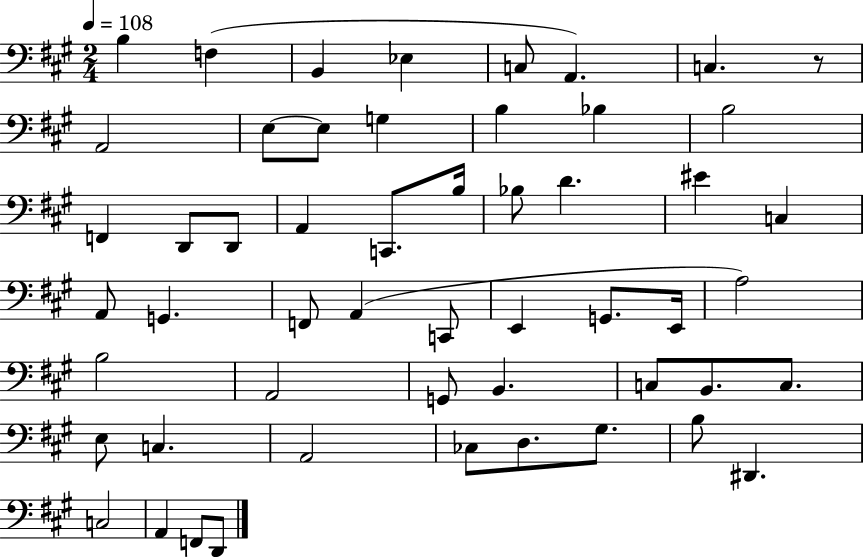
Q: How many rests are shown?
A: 1